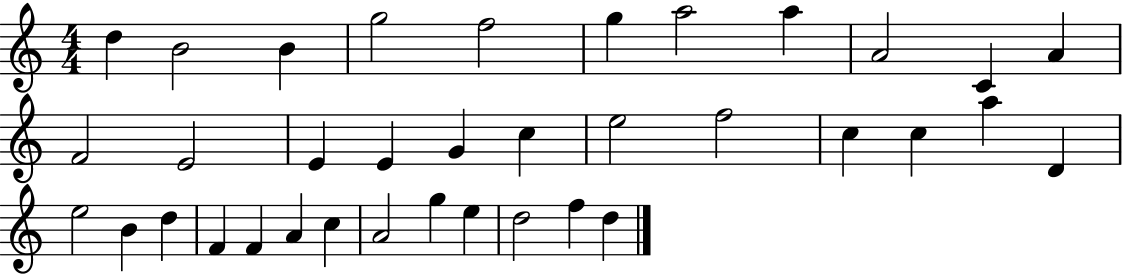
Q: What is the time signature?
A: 4/4